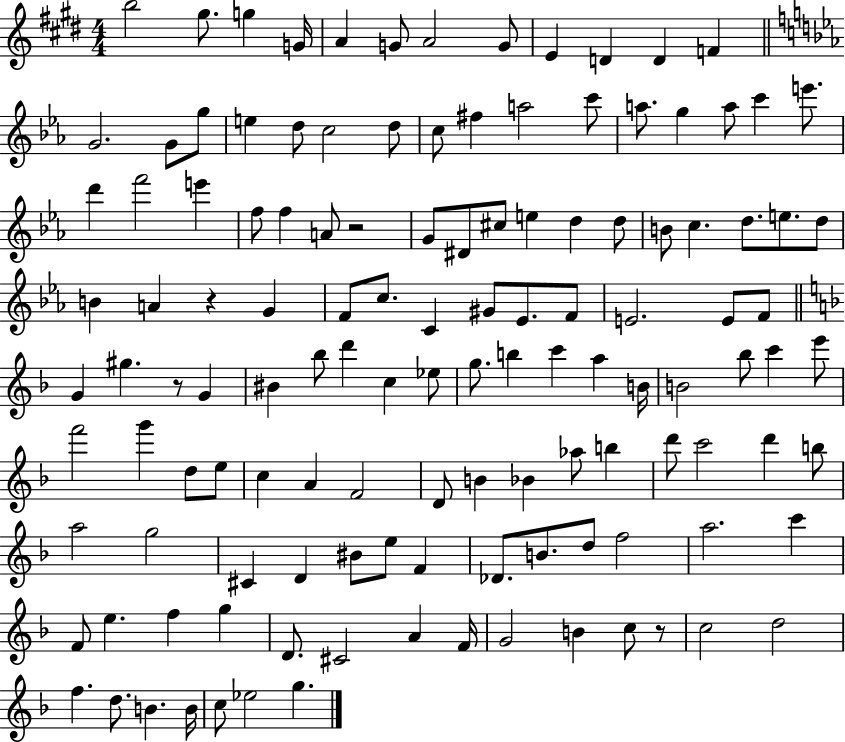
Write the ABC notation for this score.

X:1
T:
M:4/4
L:1/8
K:E
b4 g3/2 =g2 =G/2 | A2 =G A4 =G | E2 =D2 =D2 =F2 ||
K:Cm
G6 G g | =e2 d c4 d | c ^f2 =a4 c' | =a3/2 g2 =a c'2 =e'3/2 |
d'2 f'4 =e'2 | f f2 =A z4 | G ^D ^c =e2 =d2 =d | =B c3 d3/2 =e3/2 d |
=B2 =A2 z2 G2 | F c3/2 C2 ^G E3/2 F | =E6 =E F ||
K:F
G2 ^g3 z =G2 | ^B2 _b d'2 c2 _e | g3/2 =b2 c'2 a2 =B/2 | =B4 _b c'2 e' |
f'4 g'2 d e | c2 A2 F4 | D =B2 _B2 _a =b2 | d' c'4 d'2 =b |
a4 g4 | ^C2 D2 ^B e F2 | _D3/2 =B3/2 =d f4 | a6 c'2 |
F e3 f2 g2 | D3/2 ^C4 A2 F/2 | G4 =B2 c z | c4 d4 |
f3 d3/2 =B3 =B/2 | c _e4 g3 |]